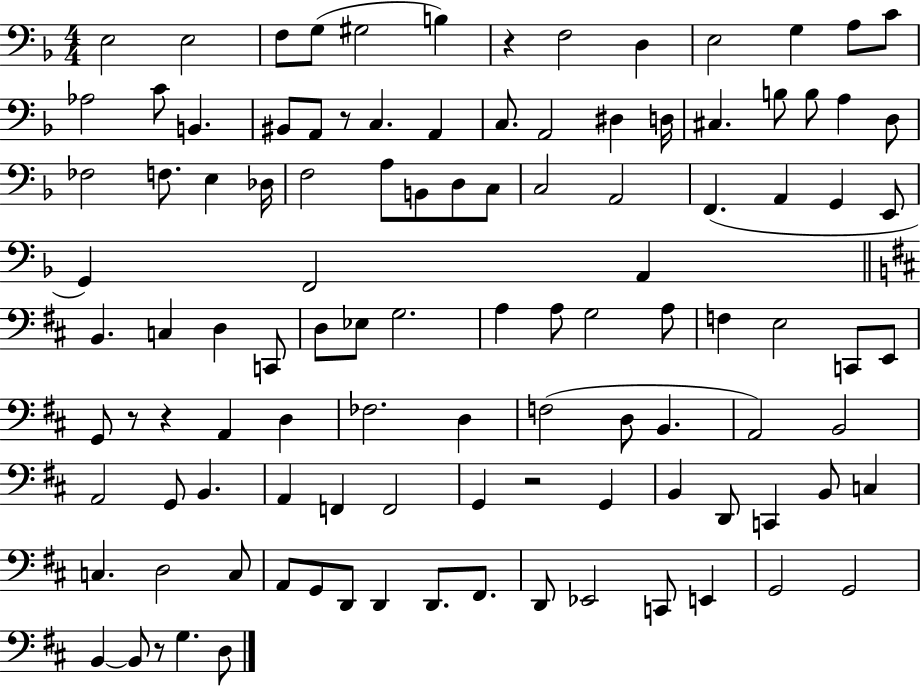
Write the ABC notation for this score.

X:1
T:
M:4/4
L:1/8
K:F clef=bass
E,4 E,4 | F, (G, ^G,4 =B,2) | z2 F,4 D,2 | E,4 G,2 A, C |
_A,4 C =B,,3 | ^B,, A,, z C,3 A,,2 | C,3/2 A,,4 ^D,2 =D,/2 | ^C,3 =B, =B, A,2 D, |
_F,4 =F,3/2 E,2 _D,/2 | F,4 A, =B,, D, C, | C,4 A,,4 | (F,,3 A,,2 G,,2 E,, |
G,,2) F,,4 A,,2 ||
K:D clef=bass
B,,3 =C,2 D,2 =C,, | D, _E, G,6 | A,2 A, G,4 A, | =F,2 E,4 =C,, E,, |
G,, z z2 A,,2 D,2 | _F,6 D,2 | (=F,4 D, B,,3 | A,,4) B,,4 |
A,,4 G,, B,,3 | A,,2 =F,,2 =F,,4 | G,,2 z4 G,,2 | B,,2 D,, =C,,2 B,, =C,2 |
=C,3 D,4 =C, | A,, G,, D,, D,,2 D,,3/2 F,,3/2 | D,, _E,,4 =C,, =E,,2 | G,,4 G,,4 |
B,,2- B,, z G,3 D, |]